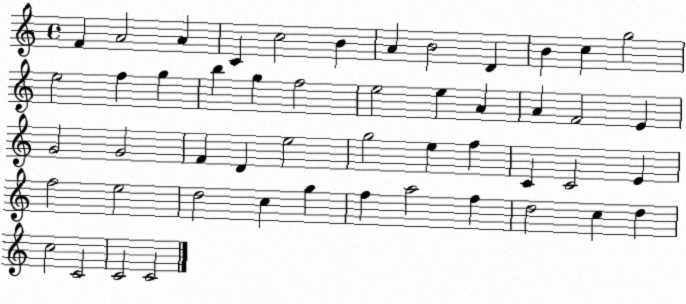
X:1
T:
M:C
L:1/8
K:C
F2 A4 A2 | C2 c4 B2 | A2 B4 D2 | B2 c2 g4 |
e4 f2 g2 | b2 g2 f4 | e4 e2 A2 | A2 F4 E2 |
G4 G4 | F2 D2 e4 | g4 e2 f2 | C2 C4 E2 |
f4 e4 | d4 c2 g2 | f2 a4 f2 | d4 c2 d2 |
c4 C4 | C4 C4 |]